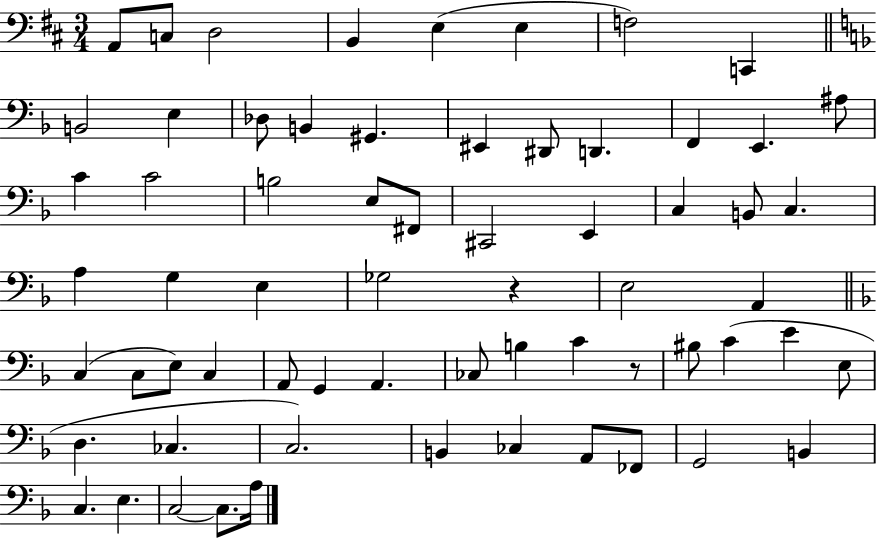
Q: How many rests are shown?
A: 2